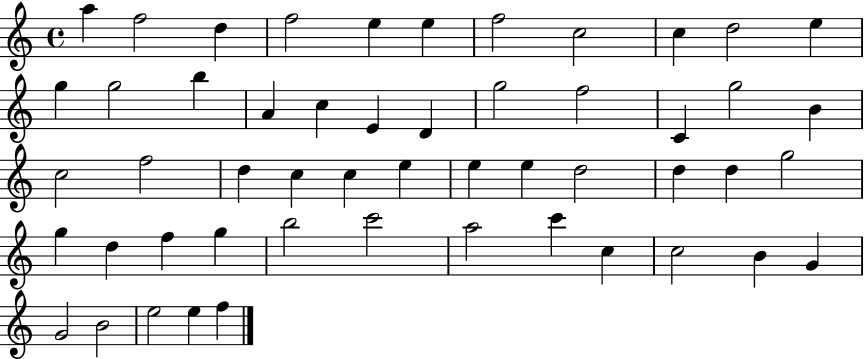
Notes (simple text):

A5/q F5/h D5/q F5/h E5/q E5/q F5/h C5/h C5/q D5/h E5/q G5/q G5/h B5/q A4/q C5/q E4/q D4/q G5/h F5/h C4/q G5/h B4/q C5/h F5/h D5/q C5/q C5/q E5/q E5/q E5/q D5/h D5/q D5/q G5/h G5/q D5/q F5/q G5/q B5/h C6/h A5/h C6/q C5/q C5/h B4/q G4/q G4/h B4/h E5/h E5/q F5/q